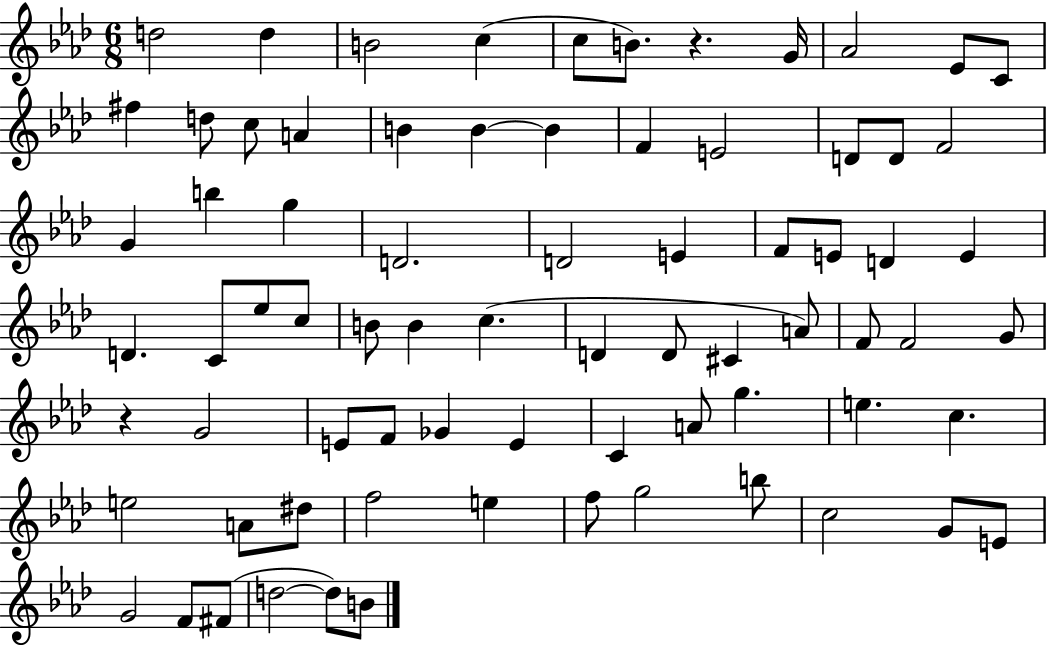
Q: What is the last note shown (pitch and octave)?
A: B4